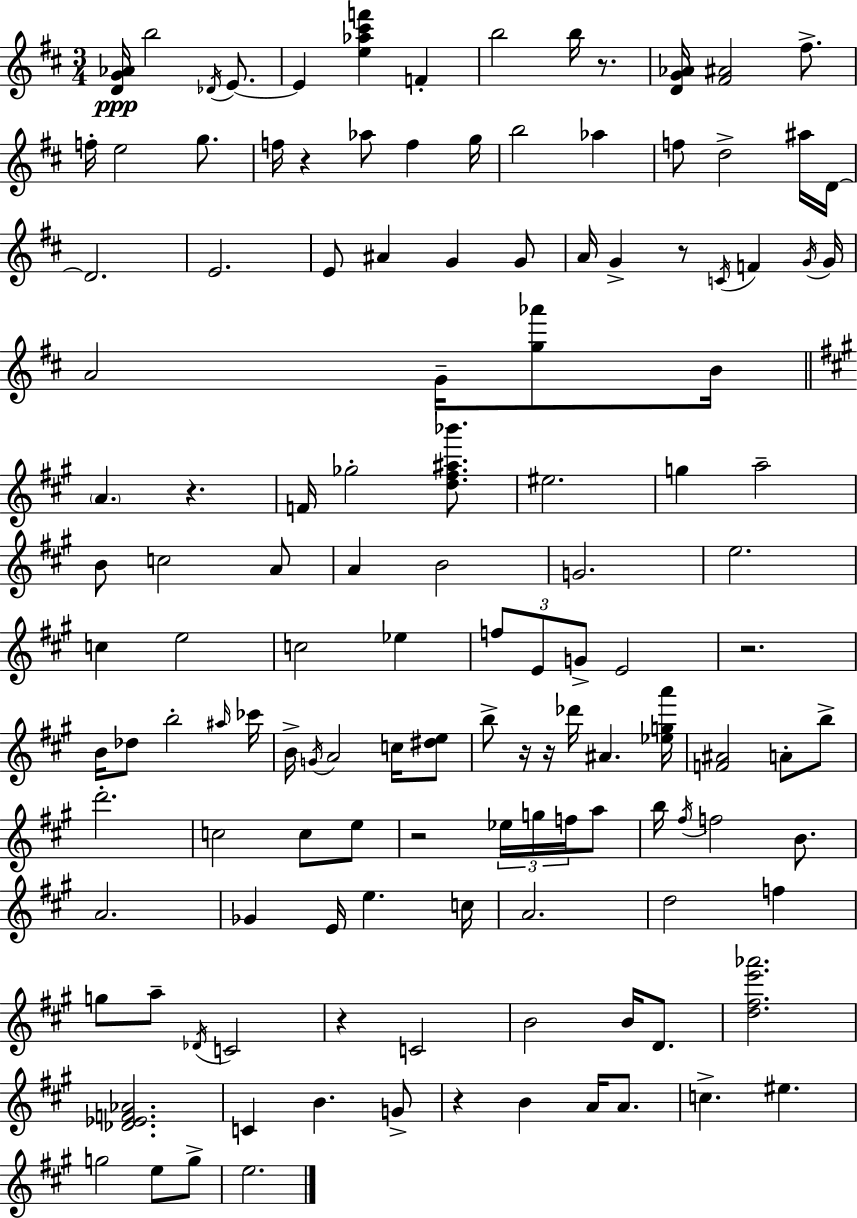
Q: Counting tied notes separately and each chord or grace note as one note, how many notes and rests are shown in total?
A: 132